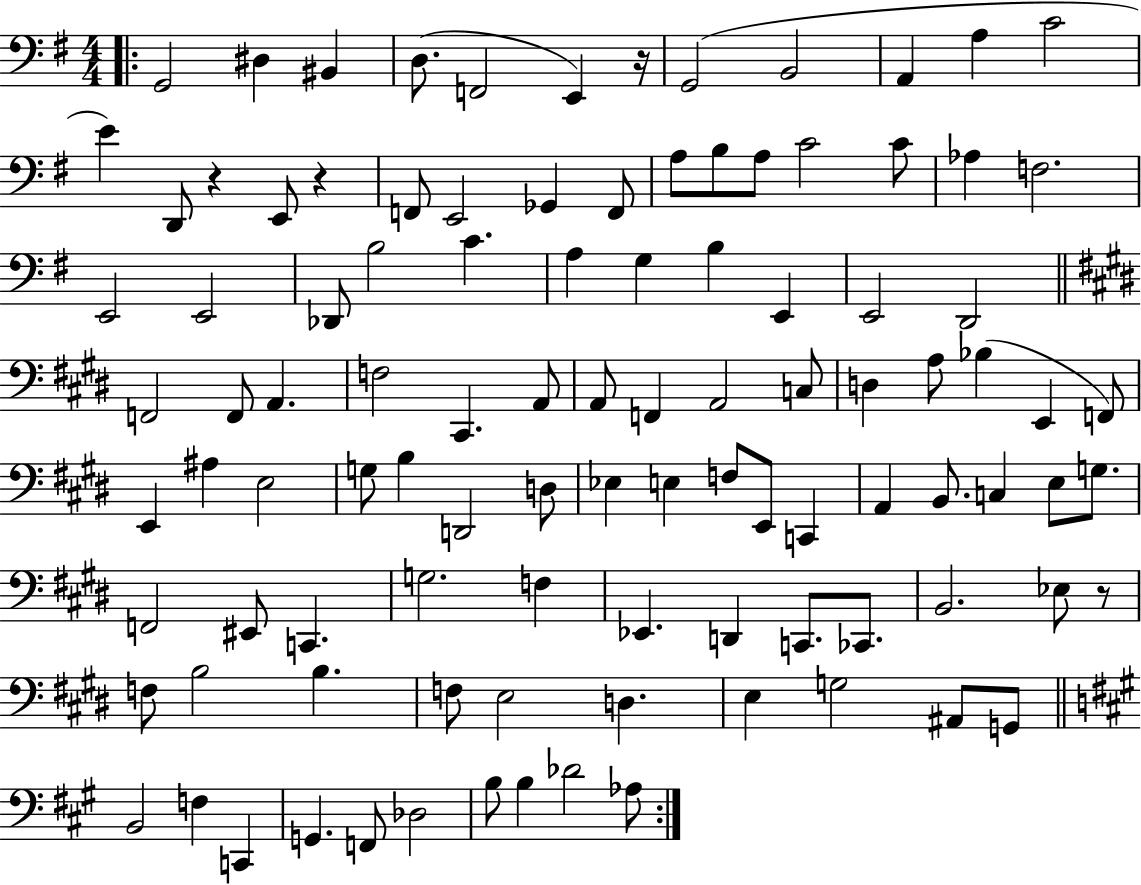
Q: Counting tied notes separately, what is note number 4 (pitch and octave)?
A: D3